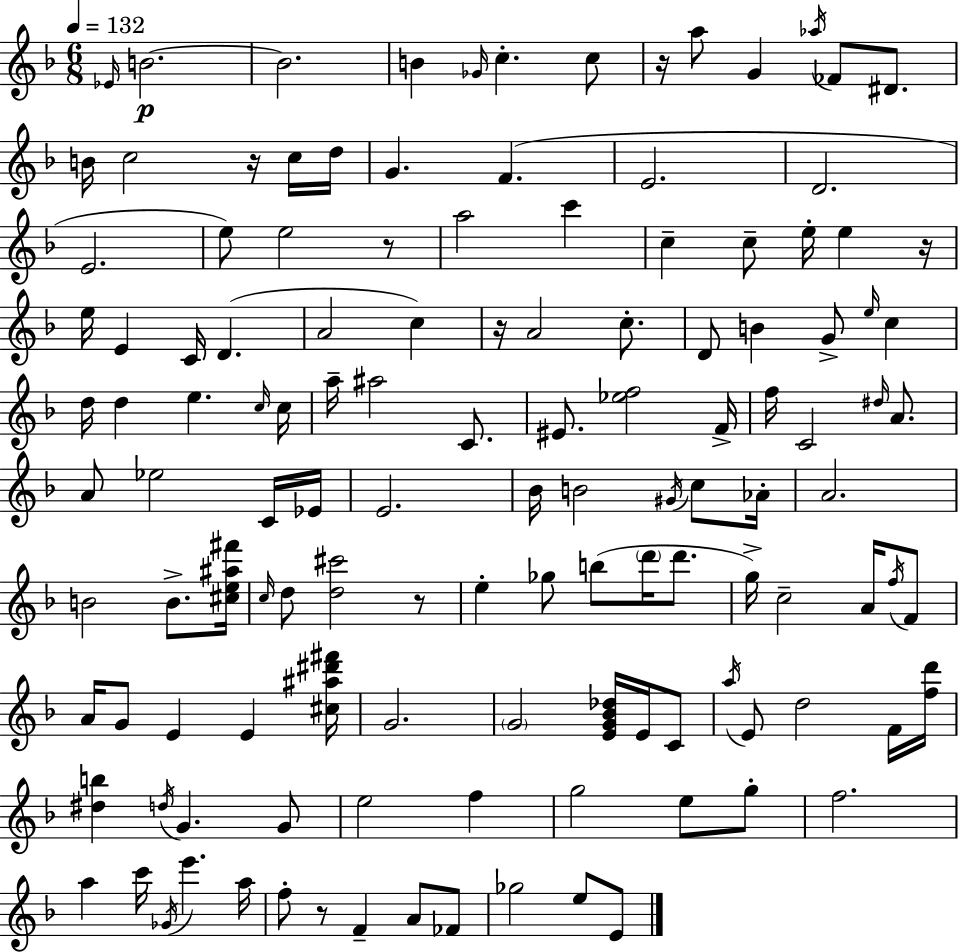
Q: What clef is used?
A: treble